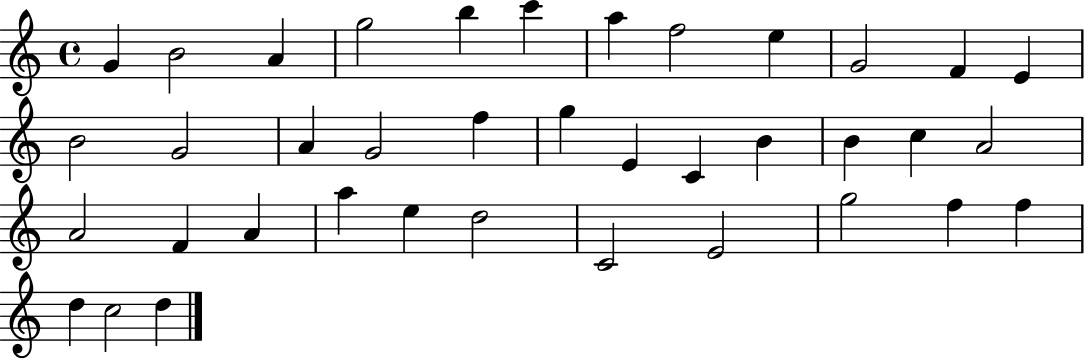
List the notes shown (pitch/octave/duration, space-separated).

G4/q B4/h A4/q G5/h B5/q C6/q A5/q F5/h E5/q G4/h F4/q E4/q B4/h G4/h A4/q G4/h F5/q G5/q E4/q C4/q B4/q B4/q C5/q A4/h A4/h F4/q A4/q A5/q E5/q D5/h C4/h E4/h G5/h F5/q F5/q D5/q C5/h D5/q